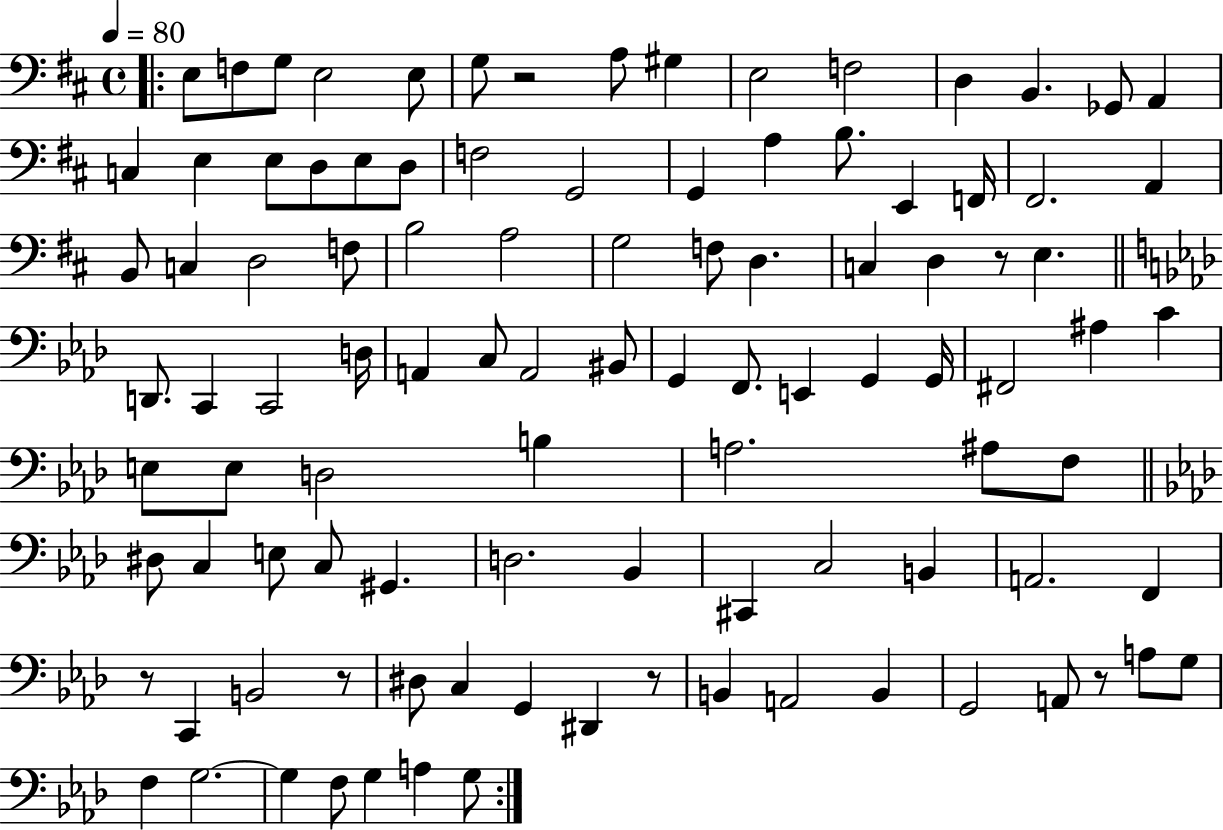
X:1
T:
M:C
L:1/8
Q:1/4=80
K:D clef=bass
|: E, =F, G, E,4 E, | G, z4 A, ^G,2 | E,4 =F,4 | D,2 B,,3 _G,, A,,2 |
=C,2 E,2 E, D, E, D, | =F,4 G,,4 | G,,2 A,2 B,3/2 E,,2 =F,,/2 | F,,6 A,,2 |
B,, =C,2 D,4 =F, | B,4 A,4 | G,4 =F, D,3 | =C,2 D,2 z E,3 ||
K:Ab clef=bass
=D,,3/2 C,,2 C,,4 =D,/2 | =A,,2 C, =A,,4 ^B,, | G,,2 F,,3/2 =E,,2 G,,2 G,,/2 | ^F,,4 ^A,2 C2 |
=E, =E, =D,4 =B,2 | =A,6 ^A, F, ||
K:Fm clef=bass
^D, C,2 =E, C, ^G,,3 | =D,6 B,,2 | ^C,,2 =C,4 =B,,2 | =A,,6 F,,2 |
z C,,2 =B,,4 z | ^D, C,2 G,,2 ^D,,2 z | =B,,2 =A,,4 =B,,2 | G,,4 =A,, z =A, G, |
F,2 G,6- | G,2 F, G,2 =A,2 G, :|